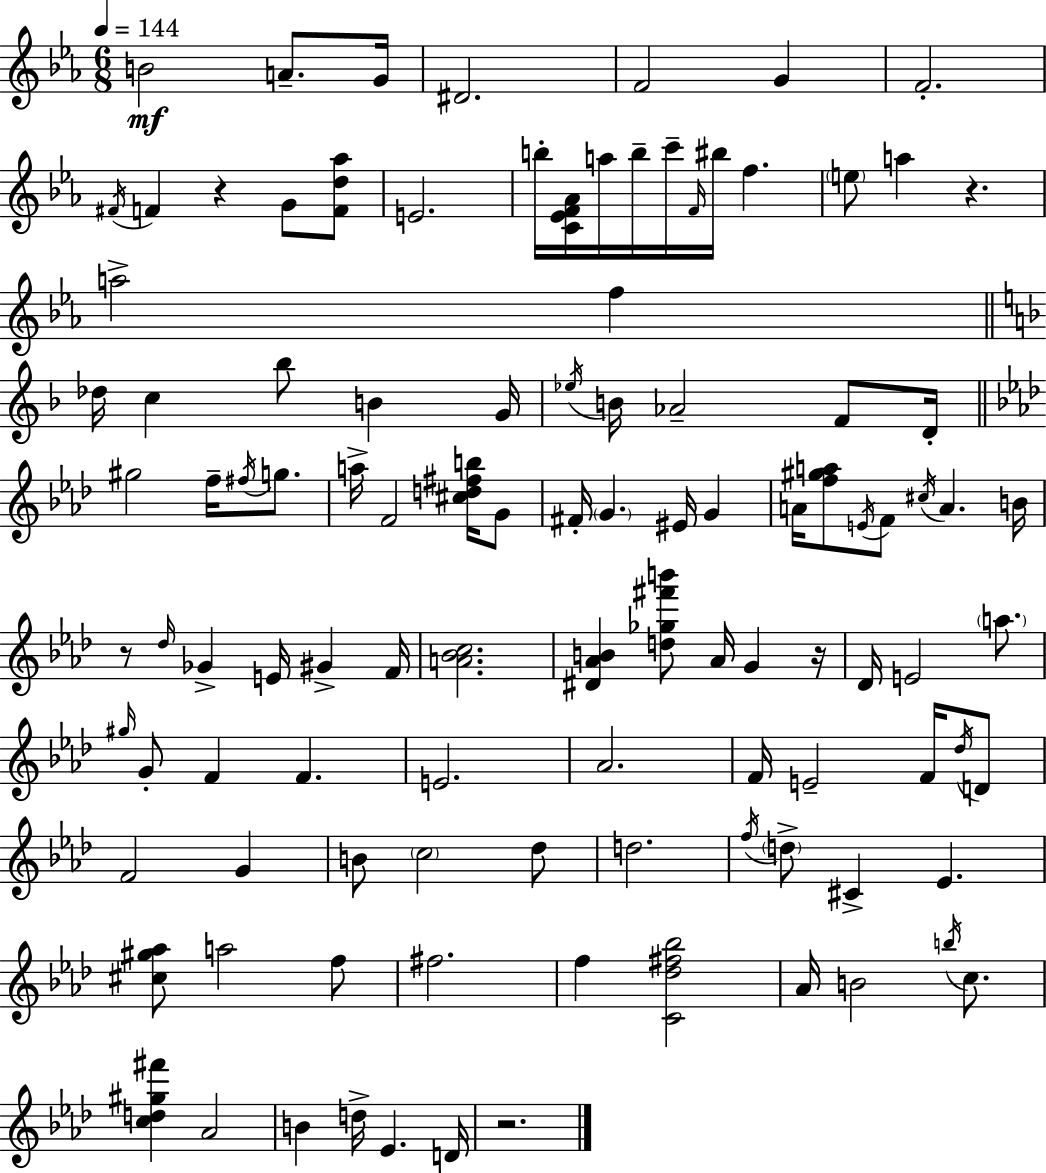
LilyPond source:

{
  \clef treble
  \numericTimeSignature
  \time 6/8
  \key c \minor
  \tempo 4 = 144
  b'2\mf a'8.-- g'16 | dis'2. | f'2 g'4 | f'2.-. | \break \acciaccatura { fis'16 } f'4 r4 g'8 <f' d'' aes''>8 | e'2. | b''16-. <c' ees' f' aes'>16 a''16 b''16-- c'''16-- \grace { f'16 } bis''16 f''4. | \parenthesize e''8 a''4 r4. | \break a''2-> f''4 | \bar "||" \break \key d \minor des''16 c''4 bes''8 b'4 g'16 | \acciaccatura { ees''16 } b'16 aes'2-- f'8 d'16-. | \bar "||" \break \key aes \major gis''2 f''16-- \acciaccatura { fis''16 } g''8. | a''16-> f'2 <cis'' d'' fis'' b''>16 g'8 | fis'16-. \parenthesize g'4. eis'16 g'4 | a'16 <f'' gis'' a''>8 \acciaccatura { e'16 } f'8 \acciaccatura { cis''16 } a'4. b'16 | \break r8 \grace { des''16 } ges'4-> e'16 gis'4-> f'16 | <a' bes' c''>2. | <dis' aes' b'>4 <d'' ges'' fis''' b'''>8 aes'16 g'4 r16 | des'16 e'2 \parenthesize a''8. | \break \grace { gis''16 } g'8-. f'4 f'4. | e'2. | aes'2. | f'16 e'2-- f'16 \acciaccatura { des''16 } d'8 | \break f'2 g'4 | b'8 \parenthesize c''2 des''8 | d''2. | \acciaccatura { f''16 } \parenthesize d''8-> cis'4-> ees'4. | \break <cis'' gis'' aes''>8 a''2 f''8 | fis''2. | f''4 <c' des'' fis'' bes''>2 | aes'16 b'2 \acciaccatura { b''16 } c''8. | \break <c'' d'' gis'' fis'''>4 aes'2 | b'4 d''16-> ees'4. d'16 | r2. | \bar "|."
}